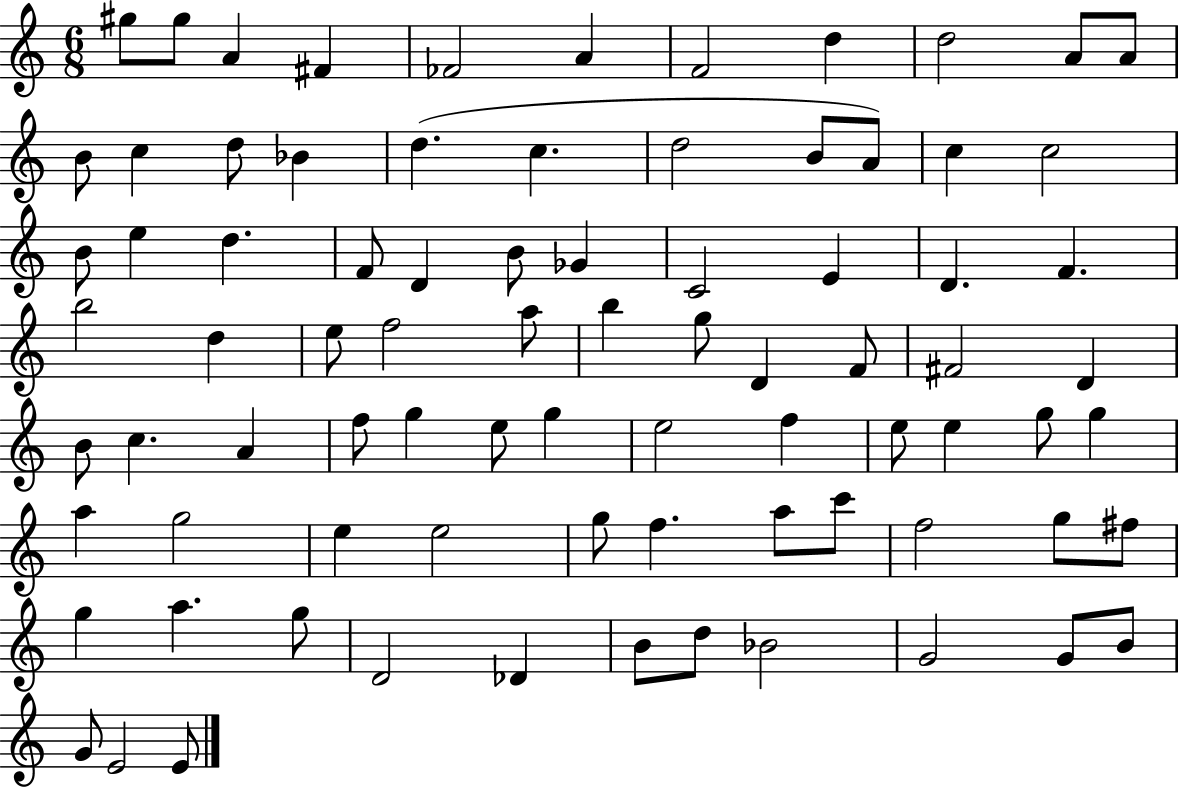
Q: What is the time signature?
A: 6/8